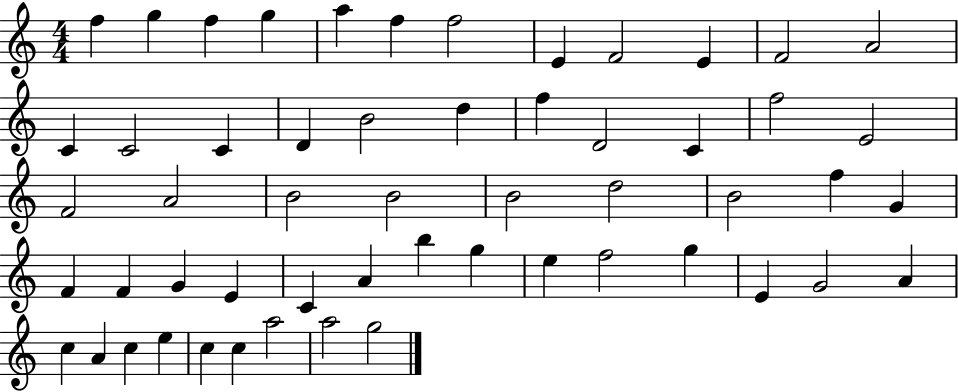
F5/q G5/q F5/q G5/q A5/q F5/q F5/h E4/q F4/h E4/q F4/h A4/h C4/q C4/h C4/q D4/q B4/h D5/q F5/q D4/h C4/q F5/h E4/h F4/h A4/h B4/h B4/h B4/h D5/h B4/h F5/q G4/q F4/q F4/q G4/q E4/q C4/q A4/q B5/q G5/q E5/q F5/h G5/q E4/q G4/h A4/q C5/q A4/q C5/q E5/q C5/q C5/q A5/h A5/h G5/h